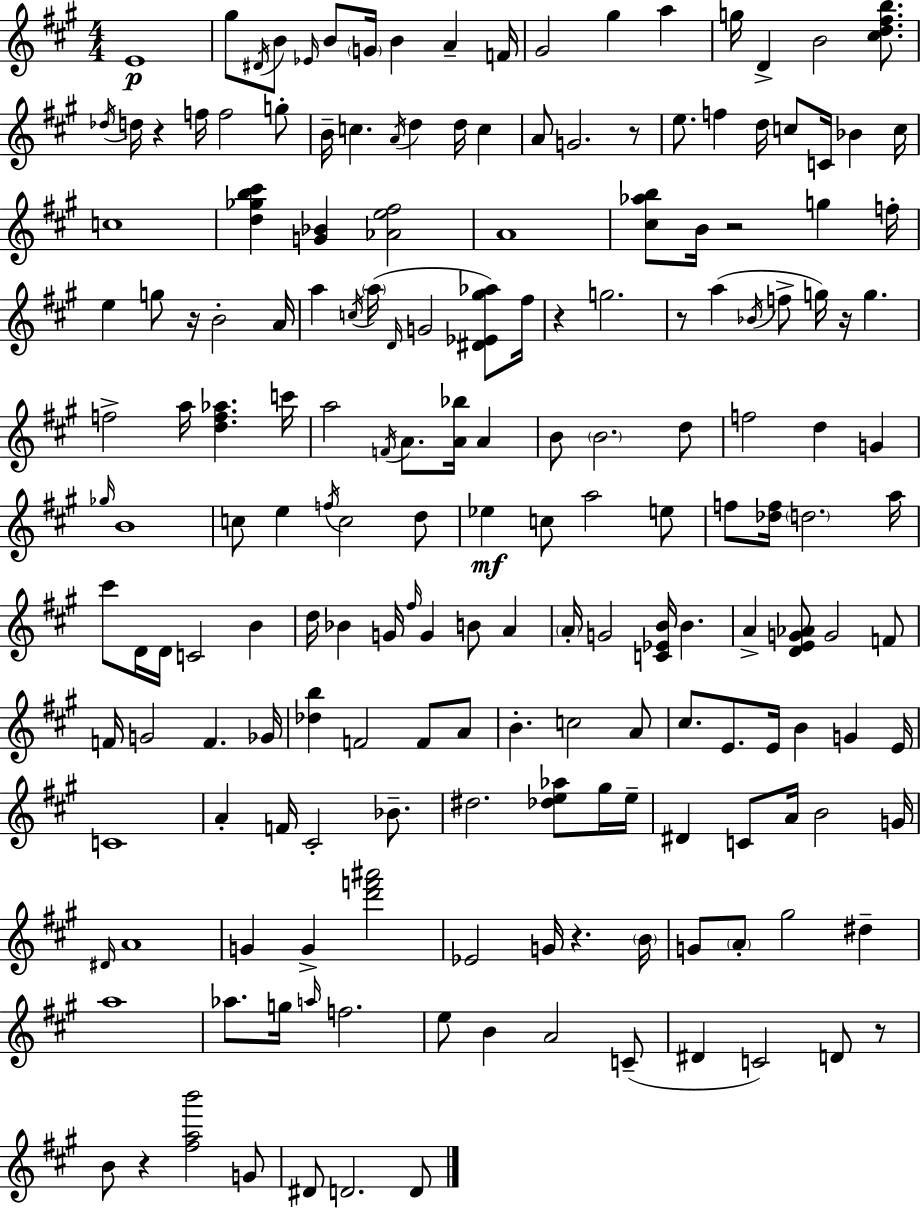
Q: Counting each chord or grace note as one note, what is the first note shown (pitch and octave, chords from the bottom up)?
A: E4